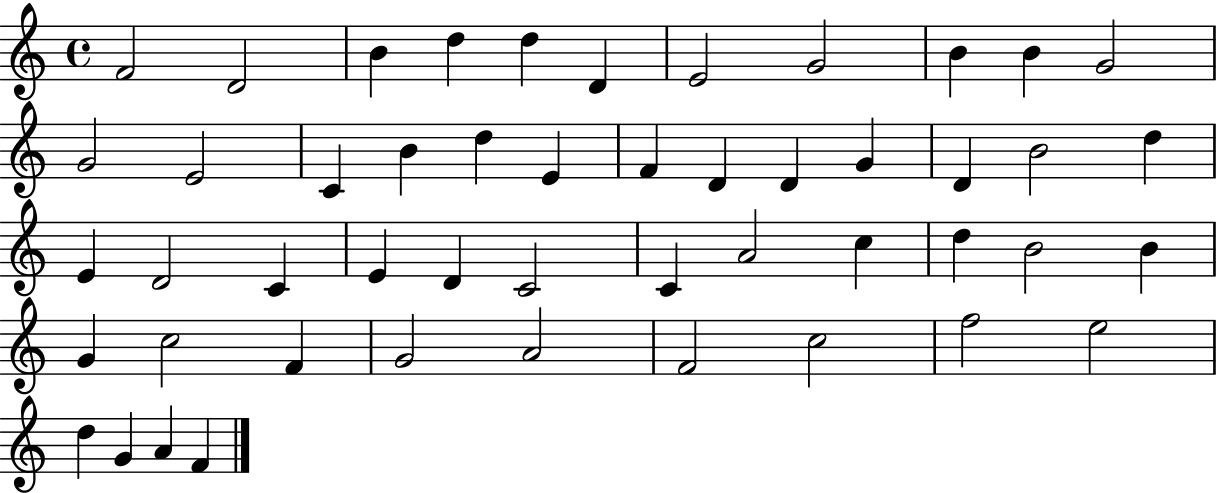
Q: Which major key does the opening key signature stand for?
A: C major